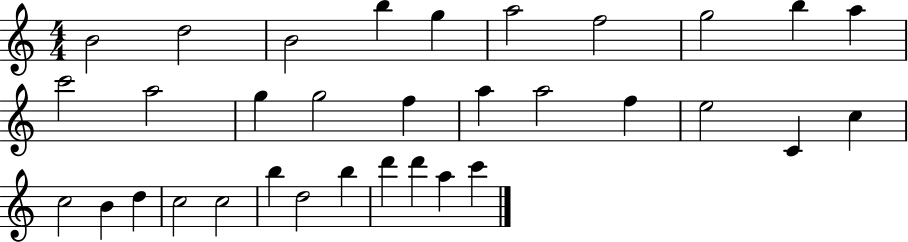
{
  \clef treble
  \numericTimeSignature
  \time 4/4
  \key c \major
  b'2 d''2 | b'2 b''4 g''4 | a''2 f''2 | g''2 b''4 a''4 | \break c'''2 a''2 | g''4 g''2 f''4 | a''4 a''2 f''4 | e''2 c'4 c''4 | \break c''2 b'4 d''4 | c''2 c''2 | b''4 d''2 b''4 | d'''4 d'''4 a''4 c'''4 | \break \bar "|."
}